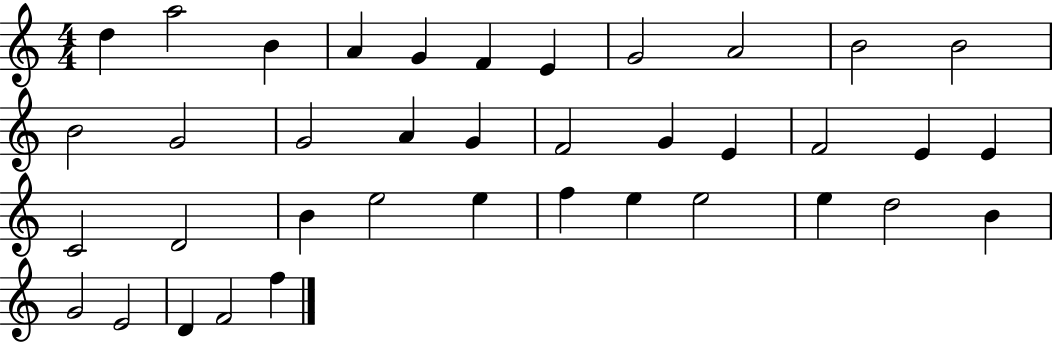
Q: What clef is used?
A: treble